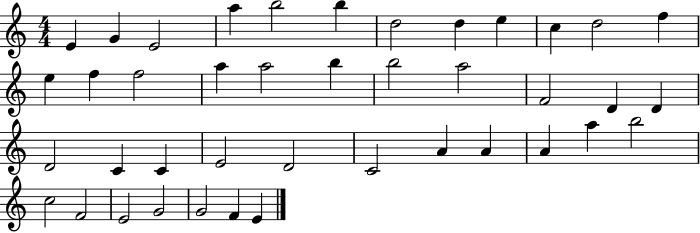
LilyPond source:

{
  \clef treble
  \numericTimeSignature
  \time 4/4
  \key c \major
  e'4 g'4 e'2 | a''4 b''2 b''4 | d''2 d''4 e''4 | c''4 d''2 f''4 | \break e''4 f''4 f''2 | a''4 a''2 b''4 | b''2 a''2 | f'2 d'4 d'4 | \break d'2 c'4 c'4 | e'2 d'2 | c'2 a'4 a'4 | a'4 a''4 b''2 | \break c''2 f'2 | e'2 g'2 | g'2 f'4 e'4 | \bar "|."
}